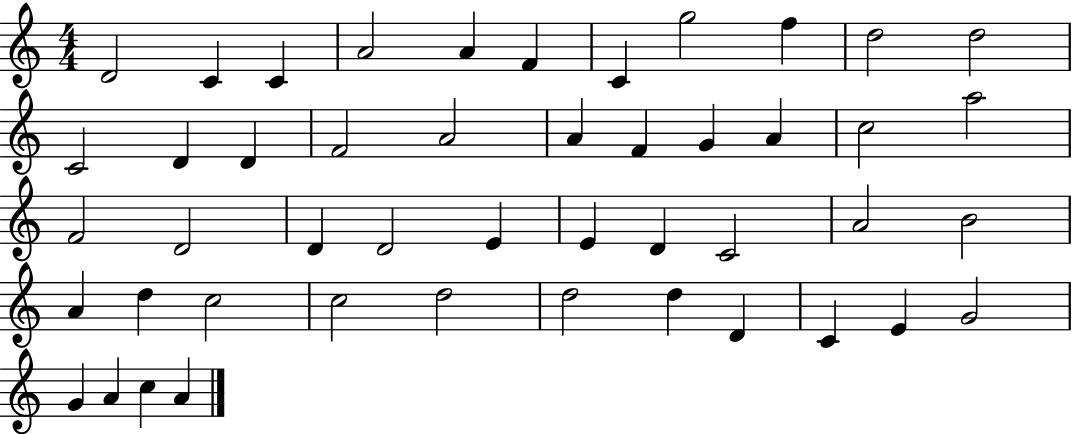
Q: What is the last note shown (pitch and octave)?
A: A4